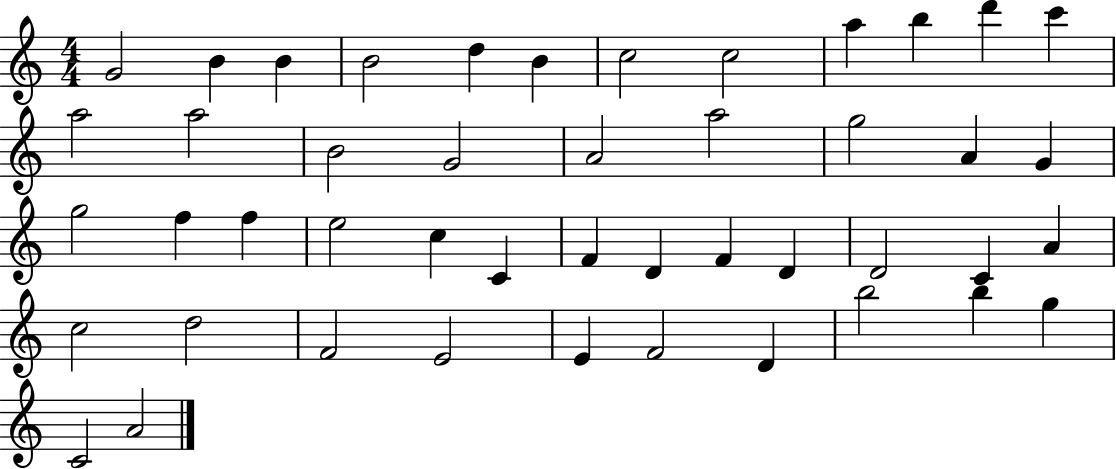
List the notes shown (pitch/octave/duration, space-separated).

G4/h B4/q B4/q B4/h D5/q B4/q C5/h C5/h A5/q B5/q D6/q C6/q A5/h A5/h B4/h G4/h A4/h A5/h G5/h A4/q G4/q G5/h F5/q F5/q E5/h C5/q C4/q F4/q D4/q F4/q D4/q D4/h C4/q A4/q C5/h D5/h F4/h E4/h E4/q F4/h D4/q B5/h B5/q G5/q C4/h A4/h